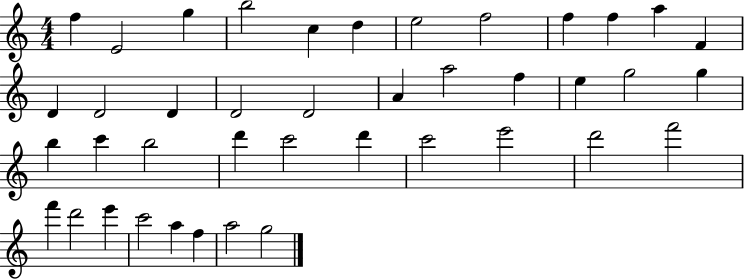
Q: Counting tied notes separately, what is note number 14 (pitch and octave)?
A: D4